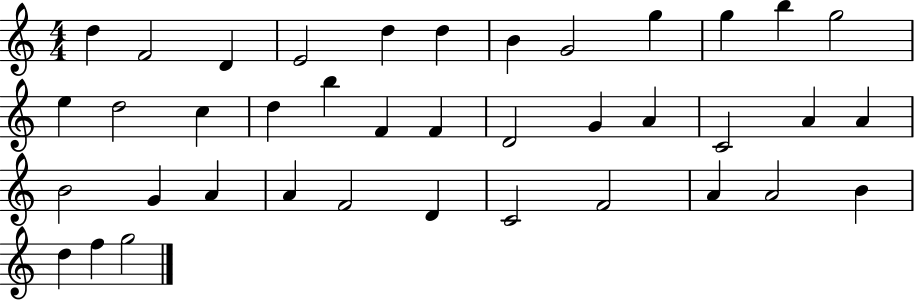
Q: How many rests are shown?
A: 0